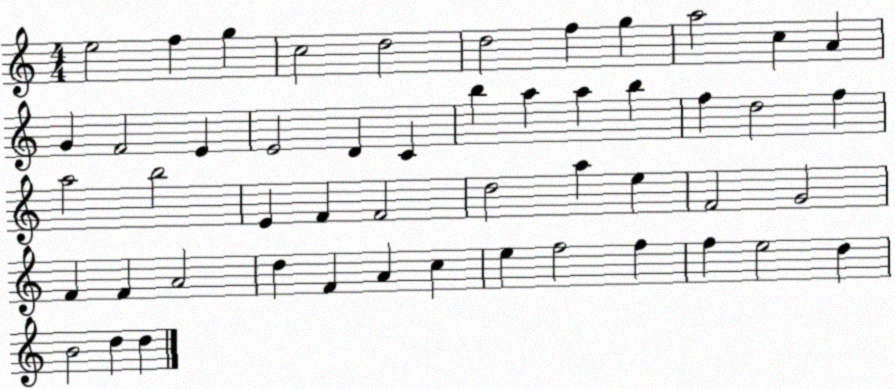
X:1
T:
M:4/4
L:1/8
K:C
e4 f2 g2 | c4 d4 | d4 f2 g2 | a4 c2 A2 |
G2 F4 E2 | E4 D2 C2 | b2 a2 a2 b2 | f2 d4 f2 |
a4 b4 | E2 F2 F4 | d4 a2 e2 | F4 G4 |
F2 F2 A4 | d2 F2 A2 c2 | e2 f4 f2 | f2 e4 d2 |
B4 d2 d2 |]